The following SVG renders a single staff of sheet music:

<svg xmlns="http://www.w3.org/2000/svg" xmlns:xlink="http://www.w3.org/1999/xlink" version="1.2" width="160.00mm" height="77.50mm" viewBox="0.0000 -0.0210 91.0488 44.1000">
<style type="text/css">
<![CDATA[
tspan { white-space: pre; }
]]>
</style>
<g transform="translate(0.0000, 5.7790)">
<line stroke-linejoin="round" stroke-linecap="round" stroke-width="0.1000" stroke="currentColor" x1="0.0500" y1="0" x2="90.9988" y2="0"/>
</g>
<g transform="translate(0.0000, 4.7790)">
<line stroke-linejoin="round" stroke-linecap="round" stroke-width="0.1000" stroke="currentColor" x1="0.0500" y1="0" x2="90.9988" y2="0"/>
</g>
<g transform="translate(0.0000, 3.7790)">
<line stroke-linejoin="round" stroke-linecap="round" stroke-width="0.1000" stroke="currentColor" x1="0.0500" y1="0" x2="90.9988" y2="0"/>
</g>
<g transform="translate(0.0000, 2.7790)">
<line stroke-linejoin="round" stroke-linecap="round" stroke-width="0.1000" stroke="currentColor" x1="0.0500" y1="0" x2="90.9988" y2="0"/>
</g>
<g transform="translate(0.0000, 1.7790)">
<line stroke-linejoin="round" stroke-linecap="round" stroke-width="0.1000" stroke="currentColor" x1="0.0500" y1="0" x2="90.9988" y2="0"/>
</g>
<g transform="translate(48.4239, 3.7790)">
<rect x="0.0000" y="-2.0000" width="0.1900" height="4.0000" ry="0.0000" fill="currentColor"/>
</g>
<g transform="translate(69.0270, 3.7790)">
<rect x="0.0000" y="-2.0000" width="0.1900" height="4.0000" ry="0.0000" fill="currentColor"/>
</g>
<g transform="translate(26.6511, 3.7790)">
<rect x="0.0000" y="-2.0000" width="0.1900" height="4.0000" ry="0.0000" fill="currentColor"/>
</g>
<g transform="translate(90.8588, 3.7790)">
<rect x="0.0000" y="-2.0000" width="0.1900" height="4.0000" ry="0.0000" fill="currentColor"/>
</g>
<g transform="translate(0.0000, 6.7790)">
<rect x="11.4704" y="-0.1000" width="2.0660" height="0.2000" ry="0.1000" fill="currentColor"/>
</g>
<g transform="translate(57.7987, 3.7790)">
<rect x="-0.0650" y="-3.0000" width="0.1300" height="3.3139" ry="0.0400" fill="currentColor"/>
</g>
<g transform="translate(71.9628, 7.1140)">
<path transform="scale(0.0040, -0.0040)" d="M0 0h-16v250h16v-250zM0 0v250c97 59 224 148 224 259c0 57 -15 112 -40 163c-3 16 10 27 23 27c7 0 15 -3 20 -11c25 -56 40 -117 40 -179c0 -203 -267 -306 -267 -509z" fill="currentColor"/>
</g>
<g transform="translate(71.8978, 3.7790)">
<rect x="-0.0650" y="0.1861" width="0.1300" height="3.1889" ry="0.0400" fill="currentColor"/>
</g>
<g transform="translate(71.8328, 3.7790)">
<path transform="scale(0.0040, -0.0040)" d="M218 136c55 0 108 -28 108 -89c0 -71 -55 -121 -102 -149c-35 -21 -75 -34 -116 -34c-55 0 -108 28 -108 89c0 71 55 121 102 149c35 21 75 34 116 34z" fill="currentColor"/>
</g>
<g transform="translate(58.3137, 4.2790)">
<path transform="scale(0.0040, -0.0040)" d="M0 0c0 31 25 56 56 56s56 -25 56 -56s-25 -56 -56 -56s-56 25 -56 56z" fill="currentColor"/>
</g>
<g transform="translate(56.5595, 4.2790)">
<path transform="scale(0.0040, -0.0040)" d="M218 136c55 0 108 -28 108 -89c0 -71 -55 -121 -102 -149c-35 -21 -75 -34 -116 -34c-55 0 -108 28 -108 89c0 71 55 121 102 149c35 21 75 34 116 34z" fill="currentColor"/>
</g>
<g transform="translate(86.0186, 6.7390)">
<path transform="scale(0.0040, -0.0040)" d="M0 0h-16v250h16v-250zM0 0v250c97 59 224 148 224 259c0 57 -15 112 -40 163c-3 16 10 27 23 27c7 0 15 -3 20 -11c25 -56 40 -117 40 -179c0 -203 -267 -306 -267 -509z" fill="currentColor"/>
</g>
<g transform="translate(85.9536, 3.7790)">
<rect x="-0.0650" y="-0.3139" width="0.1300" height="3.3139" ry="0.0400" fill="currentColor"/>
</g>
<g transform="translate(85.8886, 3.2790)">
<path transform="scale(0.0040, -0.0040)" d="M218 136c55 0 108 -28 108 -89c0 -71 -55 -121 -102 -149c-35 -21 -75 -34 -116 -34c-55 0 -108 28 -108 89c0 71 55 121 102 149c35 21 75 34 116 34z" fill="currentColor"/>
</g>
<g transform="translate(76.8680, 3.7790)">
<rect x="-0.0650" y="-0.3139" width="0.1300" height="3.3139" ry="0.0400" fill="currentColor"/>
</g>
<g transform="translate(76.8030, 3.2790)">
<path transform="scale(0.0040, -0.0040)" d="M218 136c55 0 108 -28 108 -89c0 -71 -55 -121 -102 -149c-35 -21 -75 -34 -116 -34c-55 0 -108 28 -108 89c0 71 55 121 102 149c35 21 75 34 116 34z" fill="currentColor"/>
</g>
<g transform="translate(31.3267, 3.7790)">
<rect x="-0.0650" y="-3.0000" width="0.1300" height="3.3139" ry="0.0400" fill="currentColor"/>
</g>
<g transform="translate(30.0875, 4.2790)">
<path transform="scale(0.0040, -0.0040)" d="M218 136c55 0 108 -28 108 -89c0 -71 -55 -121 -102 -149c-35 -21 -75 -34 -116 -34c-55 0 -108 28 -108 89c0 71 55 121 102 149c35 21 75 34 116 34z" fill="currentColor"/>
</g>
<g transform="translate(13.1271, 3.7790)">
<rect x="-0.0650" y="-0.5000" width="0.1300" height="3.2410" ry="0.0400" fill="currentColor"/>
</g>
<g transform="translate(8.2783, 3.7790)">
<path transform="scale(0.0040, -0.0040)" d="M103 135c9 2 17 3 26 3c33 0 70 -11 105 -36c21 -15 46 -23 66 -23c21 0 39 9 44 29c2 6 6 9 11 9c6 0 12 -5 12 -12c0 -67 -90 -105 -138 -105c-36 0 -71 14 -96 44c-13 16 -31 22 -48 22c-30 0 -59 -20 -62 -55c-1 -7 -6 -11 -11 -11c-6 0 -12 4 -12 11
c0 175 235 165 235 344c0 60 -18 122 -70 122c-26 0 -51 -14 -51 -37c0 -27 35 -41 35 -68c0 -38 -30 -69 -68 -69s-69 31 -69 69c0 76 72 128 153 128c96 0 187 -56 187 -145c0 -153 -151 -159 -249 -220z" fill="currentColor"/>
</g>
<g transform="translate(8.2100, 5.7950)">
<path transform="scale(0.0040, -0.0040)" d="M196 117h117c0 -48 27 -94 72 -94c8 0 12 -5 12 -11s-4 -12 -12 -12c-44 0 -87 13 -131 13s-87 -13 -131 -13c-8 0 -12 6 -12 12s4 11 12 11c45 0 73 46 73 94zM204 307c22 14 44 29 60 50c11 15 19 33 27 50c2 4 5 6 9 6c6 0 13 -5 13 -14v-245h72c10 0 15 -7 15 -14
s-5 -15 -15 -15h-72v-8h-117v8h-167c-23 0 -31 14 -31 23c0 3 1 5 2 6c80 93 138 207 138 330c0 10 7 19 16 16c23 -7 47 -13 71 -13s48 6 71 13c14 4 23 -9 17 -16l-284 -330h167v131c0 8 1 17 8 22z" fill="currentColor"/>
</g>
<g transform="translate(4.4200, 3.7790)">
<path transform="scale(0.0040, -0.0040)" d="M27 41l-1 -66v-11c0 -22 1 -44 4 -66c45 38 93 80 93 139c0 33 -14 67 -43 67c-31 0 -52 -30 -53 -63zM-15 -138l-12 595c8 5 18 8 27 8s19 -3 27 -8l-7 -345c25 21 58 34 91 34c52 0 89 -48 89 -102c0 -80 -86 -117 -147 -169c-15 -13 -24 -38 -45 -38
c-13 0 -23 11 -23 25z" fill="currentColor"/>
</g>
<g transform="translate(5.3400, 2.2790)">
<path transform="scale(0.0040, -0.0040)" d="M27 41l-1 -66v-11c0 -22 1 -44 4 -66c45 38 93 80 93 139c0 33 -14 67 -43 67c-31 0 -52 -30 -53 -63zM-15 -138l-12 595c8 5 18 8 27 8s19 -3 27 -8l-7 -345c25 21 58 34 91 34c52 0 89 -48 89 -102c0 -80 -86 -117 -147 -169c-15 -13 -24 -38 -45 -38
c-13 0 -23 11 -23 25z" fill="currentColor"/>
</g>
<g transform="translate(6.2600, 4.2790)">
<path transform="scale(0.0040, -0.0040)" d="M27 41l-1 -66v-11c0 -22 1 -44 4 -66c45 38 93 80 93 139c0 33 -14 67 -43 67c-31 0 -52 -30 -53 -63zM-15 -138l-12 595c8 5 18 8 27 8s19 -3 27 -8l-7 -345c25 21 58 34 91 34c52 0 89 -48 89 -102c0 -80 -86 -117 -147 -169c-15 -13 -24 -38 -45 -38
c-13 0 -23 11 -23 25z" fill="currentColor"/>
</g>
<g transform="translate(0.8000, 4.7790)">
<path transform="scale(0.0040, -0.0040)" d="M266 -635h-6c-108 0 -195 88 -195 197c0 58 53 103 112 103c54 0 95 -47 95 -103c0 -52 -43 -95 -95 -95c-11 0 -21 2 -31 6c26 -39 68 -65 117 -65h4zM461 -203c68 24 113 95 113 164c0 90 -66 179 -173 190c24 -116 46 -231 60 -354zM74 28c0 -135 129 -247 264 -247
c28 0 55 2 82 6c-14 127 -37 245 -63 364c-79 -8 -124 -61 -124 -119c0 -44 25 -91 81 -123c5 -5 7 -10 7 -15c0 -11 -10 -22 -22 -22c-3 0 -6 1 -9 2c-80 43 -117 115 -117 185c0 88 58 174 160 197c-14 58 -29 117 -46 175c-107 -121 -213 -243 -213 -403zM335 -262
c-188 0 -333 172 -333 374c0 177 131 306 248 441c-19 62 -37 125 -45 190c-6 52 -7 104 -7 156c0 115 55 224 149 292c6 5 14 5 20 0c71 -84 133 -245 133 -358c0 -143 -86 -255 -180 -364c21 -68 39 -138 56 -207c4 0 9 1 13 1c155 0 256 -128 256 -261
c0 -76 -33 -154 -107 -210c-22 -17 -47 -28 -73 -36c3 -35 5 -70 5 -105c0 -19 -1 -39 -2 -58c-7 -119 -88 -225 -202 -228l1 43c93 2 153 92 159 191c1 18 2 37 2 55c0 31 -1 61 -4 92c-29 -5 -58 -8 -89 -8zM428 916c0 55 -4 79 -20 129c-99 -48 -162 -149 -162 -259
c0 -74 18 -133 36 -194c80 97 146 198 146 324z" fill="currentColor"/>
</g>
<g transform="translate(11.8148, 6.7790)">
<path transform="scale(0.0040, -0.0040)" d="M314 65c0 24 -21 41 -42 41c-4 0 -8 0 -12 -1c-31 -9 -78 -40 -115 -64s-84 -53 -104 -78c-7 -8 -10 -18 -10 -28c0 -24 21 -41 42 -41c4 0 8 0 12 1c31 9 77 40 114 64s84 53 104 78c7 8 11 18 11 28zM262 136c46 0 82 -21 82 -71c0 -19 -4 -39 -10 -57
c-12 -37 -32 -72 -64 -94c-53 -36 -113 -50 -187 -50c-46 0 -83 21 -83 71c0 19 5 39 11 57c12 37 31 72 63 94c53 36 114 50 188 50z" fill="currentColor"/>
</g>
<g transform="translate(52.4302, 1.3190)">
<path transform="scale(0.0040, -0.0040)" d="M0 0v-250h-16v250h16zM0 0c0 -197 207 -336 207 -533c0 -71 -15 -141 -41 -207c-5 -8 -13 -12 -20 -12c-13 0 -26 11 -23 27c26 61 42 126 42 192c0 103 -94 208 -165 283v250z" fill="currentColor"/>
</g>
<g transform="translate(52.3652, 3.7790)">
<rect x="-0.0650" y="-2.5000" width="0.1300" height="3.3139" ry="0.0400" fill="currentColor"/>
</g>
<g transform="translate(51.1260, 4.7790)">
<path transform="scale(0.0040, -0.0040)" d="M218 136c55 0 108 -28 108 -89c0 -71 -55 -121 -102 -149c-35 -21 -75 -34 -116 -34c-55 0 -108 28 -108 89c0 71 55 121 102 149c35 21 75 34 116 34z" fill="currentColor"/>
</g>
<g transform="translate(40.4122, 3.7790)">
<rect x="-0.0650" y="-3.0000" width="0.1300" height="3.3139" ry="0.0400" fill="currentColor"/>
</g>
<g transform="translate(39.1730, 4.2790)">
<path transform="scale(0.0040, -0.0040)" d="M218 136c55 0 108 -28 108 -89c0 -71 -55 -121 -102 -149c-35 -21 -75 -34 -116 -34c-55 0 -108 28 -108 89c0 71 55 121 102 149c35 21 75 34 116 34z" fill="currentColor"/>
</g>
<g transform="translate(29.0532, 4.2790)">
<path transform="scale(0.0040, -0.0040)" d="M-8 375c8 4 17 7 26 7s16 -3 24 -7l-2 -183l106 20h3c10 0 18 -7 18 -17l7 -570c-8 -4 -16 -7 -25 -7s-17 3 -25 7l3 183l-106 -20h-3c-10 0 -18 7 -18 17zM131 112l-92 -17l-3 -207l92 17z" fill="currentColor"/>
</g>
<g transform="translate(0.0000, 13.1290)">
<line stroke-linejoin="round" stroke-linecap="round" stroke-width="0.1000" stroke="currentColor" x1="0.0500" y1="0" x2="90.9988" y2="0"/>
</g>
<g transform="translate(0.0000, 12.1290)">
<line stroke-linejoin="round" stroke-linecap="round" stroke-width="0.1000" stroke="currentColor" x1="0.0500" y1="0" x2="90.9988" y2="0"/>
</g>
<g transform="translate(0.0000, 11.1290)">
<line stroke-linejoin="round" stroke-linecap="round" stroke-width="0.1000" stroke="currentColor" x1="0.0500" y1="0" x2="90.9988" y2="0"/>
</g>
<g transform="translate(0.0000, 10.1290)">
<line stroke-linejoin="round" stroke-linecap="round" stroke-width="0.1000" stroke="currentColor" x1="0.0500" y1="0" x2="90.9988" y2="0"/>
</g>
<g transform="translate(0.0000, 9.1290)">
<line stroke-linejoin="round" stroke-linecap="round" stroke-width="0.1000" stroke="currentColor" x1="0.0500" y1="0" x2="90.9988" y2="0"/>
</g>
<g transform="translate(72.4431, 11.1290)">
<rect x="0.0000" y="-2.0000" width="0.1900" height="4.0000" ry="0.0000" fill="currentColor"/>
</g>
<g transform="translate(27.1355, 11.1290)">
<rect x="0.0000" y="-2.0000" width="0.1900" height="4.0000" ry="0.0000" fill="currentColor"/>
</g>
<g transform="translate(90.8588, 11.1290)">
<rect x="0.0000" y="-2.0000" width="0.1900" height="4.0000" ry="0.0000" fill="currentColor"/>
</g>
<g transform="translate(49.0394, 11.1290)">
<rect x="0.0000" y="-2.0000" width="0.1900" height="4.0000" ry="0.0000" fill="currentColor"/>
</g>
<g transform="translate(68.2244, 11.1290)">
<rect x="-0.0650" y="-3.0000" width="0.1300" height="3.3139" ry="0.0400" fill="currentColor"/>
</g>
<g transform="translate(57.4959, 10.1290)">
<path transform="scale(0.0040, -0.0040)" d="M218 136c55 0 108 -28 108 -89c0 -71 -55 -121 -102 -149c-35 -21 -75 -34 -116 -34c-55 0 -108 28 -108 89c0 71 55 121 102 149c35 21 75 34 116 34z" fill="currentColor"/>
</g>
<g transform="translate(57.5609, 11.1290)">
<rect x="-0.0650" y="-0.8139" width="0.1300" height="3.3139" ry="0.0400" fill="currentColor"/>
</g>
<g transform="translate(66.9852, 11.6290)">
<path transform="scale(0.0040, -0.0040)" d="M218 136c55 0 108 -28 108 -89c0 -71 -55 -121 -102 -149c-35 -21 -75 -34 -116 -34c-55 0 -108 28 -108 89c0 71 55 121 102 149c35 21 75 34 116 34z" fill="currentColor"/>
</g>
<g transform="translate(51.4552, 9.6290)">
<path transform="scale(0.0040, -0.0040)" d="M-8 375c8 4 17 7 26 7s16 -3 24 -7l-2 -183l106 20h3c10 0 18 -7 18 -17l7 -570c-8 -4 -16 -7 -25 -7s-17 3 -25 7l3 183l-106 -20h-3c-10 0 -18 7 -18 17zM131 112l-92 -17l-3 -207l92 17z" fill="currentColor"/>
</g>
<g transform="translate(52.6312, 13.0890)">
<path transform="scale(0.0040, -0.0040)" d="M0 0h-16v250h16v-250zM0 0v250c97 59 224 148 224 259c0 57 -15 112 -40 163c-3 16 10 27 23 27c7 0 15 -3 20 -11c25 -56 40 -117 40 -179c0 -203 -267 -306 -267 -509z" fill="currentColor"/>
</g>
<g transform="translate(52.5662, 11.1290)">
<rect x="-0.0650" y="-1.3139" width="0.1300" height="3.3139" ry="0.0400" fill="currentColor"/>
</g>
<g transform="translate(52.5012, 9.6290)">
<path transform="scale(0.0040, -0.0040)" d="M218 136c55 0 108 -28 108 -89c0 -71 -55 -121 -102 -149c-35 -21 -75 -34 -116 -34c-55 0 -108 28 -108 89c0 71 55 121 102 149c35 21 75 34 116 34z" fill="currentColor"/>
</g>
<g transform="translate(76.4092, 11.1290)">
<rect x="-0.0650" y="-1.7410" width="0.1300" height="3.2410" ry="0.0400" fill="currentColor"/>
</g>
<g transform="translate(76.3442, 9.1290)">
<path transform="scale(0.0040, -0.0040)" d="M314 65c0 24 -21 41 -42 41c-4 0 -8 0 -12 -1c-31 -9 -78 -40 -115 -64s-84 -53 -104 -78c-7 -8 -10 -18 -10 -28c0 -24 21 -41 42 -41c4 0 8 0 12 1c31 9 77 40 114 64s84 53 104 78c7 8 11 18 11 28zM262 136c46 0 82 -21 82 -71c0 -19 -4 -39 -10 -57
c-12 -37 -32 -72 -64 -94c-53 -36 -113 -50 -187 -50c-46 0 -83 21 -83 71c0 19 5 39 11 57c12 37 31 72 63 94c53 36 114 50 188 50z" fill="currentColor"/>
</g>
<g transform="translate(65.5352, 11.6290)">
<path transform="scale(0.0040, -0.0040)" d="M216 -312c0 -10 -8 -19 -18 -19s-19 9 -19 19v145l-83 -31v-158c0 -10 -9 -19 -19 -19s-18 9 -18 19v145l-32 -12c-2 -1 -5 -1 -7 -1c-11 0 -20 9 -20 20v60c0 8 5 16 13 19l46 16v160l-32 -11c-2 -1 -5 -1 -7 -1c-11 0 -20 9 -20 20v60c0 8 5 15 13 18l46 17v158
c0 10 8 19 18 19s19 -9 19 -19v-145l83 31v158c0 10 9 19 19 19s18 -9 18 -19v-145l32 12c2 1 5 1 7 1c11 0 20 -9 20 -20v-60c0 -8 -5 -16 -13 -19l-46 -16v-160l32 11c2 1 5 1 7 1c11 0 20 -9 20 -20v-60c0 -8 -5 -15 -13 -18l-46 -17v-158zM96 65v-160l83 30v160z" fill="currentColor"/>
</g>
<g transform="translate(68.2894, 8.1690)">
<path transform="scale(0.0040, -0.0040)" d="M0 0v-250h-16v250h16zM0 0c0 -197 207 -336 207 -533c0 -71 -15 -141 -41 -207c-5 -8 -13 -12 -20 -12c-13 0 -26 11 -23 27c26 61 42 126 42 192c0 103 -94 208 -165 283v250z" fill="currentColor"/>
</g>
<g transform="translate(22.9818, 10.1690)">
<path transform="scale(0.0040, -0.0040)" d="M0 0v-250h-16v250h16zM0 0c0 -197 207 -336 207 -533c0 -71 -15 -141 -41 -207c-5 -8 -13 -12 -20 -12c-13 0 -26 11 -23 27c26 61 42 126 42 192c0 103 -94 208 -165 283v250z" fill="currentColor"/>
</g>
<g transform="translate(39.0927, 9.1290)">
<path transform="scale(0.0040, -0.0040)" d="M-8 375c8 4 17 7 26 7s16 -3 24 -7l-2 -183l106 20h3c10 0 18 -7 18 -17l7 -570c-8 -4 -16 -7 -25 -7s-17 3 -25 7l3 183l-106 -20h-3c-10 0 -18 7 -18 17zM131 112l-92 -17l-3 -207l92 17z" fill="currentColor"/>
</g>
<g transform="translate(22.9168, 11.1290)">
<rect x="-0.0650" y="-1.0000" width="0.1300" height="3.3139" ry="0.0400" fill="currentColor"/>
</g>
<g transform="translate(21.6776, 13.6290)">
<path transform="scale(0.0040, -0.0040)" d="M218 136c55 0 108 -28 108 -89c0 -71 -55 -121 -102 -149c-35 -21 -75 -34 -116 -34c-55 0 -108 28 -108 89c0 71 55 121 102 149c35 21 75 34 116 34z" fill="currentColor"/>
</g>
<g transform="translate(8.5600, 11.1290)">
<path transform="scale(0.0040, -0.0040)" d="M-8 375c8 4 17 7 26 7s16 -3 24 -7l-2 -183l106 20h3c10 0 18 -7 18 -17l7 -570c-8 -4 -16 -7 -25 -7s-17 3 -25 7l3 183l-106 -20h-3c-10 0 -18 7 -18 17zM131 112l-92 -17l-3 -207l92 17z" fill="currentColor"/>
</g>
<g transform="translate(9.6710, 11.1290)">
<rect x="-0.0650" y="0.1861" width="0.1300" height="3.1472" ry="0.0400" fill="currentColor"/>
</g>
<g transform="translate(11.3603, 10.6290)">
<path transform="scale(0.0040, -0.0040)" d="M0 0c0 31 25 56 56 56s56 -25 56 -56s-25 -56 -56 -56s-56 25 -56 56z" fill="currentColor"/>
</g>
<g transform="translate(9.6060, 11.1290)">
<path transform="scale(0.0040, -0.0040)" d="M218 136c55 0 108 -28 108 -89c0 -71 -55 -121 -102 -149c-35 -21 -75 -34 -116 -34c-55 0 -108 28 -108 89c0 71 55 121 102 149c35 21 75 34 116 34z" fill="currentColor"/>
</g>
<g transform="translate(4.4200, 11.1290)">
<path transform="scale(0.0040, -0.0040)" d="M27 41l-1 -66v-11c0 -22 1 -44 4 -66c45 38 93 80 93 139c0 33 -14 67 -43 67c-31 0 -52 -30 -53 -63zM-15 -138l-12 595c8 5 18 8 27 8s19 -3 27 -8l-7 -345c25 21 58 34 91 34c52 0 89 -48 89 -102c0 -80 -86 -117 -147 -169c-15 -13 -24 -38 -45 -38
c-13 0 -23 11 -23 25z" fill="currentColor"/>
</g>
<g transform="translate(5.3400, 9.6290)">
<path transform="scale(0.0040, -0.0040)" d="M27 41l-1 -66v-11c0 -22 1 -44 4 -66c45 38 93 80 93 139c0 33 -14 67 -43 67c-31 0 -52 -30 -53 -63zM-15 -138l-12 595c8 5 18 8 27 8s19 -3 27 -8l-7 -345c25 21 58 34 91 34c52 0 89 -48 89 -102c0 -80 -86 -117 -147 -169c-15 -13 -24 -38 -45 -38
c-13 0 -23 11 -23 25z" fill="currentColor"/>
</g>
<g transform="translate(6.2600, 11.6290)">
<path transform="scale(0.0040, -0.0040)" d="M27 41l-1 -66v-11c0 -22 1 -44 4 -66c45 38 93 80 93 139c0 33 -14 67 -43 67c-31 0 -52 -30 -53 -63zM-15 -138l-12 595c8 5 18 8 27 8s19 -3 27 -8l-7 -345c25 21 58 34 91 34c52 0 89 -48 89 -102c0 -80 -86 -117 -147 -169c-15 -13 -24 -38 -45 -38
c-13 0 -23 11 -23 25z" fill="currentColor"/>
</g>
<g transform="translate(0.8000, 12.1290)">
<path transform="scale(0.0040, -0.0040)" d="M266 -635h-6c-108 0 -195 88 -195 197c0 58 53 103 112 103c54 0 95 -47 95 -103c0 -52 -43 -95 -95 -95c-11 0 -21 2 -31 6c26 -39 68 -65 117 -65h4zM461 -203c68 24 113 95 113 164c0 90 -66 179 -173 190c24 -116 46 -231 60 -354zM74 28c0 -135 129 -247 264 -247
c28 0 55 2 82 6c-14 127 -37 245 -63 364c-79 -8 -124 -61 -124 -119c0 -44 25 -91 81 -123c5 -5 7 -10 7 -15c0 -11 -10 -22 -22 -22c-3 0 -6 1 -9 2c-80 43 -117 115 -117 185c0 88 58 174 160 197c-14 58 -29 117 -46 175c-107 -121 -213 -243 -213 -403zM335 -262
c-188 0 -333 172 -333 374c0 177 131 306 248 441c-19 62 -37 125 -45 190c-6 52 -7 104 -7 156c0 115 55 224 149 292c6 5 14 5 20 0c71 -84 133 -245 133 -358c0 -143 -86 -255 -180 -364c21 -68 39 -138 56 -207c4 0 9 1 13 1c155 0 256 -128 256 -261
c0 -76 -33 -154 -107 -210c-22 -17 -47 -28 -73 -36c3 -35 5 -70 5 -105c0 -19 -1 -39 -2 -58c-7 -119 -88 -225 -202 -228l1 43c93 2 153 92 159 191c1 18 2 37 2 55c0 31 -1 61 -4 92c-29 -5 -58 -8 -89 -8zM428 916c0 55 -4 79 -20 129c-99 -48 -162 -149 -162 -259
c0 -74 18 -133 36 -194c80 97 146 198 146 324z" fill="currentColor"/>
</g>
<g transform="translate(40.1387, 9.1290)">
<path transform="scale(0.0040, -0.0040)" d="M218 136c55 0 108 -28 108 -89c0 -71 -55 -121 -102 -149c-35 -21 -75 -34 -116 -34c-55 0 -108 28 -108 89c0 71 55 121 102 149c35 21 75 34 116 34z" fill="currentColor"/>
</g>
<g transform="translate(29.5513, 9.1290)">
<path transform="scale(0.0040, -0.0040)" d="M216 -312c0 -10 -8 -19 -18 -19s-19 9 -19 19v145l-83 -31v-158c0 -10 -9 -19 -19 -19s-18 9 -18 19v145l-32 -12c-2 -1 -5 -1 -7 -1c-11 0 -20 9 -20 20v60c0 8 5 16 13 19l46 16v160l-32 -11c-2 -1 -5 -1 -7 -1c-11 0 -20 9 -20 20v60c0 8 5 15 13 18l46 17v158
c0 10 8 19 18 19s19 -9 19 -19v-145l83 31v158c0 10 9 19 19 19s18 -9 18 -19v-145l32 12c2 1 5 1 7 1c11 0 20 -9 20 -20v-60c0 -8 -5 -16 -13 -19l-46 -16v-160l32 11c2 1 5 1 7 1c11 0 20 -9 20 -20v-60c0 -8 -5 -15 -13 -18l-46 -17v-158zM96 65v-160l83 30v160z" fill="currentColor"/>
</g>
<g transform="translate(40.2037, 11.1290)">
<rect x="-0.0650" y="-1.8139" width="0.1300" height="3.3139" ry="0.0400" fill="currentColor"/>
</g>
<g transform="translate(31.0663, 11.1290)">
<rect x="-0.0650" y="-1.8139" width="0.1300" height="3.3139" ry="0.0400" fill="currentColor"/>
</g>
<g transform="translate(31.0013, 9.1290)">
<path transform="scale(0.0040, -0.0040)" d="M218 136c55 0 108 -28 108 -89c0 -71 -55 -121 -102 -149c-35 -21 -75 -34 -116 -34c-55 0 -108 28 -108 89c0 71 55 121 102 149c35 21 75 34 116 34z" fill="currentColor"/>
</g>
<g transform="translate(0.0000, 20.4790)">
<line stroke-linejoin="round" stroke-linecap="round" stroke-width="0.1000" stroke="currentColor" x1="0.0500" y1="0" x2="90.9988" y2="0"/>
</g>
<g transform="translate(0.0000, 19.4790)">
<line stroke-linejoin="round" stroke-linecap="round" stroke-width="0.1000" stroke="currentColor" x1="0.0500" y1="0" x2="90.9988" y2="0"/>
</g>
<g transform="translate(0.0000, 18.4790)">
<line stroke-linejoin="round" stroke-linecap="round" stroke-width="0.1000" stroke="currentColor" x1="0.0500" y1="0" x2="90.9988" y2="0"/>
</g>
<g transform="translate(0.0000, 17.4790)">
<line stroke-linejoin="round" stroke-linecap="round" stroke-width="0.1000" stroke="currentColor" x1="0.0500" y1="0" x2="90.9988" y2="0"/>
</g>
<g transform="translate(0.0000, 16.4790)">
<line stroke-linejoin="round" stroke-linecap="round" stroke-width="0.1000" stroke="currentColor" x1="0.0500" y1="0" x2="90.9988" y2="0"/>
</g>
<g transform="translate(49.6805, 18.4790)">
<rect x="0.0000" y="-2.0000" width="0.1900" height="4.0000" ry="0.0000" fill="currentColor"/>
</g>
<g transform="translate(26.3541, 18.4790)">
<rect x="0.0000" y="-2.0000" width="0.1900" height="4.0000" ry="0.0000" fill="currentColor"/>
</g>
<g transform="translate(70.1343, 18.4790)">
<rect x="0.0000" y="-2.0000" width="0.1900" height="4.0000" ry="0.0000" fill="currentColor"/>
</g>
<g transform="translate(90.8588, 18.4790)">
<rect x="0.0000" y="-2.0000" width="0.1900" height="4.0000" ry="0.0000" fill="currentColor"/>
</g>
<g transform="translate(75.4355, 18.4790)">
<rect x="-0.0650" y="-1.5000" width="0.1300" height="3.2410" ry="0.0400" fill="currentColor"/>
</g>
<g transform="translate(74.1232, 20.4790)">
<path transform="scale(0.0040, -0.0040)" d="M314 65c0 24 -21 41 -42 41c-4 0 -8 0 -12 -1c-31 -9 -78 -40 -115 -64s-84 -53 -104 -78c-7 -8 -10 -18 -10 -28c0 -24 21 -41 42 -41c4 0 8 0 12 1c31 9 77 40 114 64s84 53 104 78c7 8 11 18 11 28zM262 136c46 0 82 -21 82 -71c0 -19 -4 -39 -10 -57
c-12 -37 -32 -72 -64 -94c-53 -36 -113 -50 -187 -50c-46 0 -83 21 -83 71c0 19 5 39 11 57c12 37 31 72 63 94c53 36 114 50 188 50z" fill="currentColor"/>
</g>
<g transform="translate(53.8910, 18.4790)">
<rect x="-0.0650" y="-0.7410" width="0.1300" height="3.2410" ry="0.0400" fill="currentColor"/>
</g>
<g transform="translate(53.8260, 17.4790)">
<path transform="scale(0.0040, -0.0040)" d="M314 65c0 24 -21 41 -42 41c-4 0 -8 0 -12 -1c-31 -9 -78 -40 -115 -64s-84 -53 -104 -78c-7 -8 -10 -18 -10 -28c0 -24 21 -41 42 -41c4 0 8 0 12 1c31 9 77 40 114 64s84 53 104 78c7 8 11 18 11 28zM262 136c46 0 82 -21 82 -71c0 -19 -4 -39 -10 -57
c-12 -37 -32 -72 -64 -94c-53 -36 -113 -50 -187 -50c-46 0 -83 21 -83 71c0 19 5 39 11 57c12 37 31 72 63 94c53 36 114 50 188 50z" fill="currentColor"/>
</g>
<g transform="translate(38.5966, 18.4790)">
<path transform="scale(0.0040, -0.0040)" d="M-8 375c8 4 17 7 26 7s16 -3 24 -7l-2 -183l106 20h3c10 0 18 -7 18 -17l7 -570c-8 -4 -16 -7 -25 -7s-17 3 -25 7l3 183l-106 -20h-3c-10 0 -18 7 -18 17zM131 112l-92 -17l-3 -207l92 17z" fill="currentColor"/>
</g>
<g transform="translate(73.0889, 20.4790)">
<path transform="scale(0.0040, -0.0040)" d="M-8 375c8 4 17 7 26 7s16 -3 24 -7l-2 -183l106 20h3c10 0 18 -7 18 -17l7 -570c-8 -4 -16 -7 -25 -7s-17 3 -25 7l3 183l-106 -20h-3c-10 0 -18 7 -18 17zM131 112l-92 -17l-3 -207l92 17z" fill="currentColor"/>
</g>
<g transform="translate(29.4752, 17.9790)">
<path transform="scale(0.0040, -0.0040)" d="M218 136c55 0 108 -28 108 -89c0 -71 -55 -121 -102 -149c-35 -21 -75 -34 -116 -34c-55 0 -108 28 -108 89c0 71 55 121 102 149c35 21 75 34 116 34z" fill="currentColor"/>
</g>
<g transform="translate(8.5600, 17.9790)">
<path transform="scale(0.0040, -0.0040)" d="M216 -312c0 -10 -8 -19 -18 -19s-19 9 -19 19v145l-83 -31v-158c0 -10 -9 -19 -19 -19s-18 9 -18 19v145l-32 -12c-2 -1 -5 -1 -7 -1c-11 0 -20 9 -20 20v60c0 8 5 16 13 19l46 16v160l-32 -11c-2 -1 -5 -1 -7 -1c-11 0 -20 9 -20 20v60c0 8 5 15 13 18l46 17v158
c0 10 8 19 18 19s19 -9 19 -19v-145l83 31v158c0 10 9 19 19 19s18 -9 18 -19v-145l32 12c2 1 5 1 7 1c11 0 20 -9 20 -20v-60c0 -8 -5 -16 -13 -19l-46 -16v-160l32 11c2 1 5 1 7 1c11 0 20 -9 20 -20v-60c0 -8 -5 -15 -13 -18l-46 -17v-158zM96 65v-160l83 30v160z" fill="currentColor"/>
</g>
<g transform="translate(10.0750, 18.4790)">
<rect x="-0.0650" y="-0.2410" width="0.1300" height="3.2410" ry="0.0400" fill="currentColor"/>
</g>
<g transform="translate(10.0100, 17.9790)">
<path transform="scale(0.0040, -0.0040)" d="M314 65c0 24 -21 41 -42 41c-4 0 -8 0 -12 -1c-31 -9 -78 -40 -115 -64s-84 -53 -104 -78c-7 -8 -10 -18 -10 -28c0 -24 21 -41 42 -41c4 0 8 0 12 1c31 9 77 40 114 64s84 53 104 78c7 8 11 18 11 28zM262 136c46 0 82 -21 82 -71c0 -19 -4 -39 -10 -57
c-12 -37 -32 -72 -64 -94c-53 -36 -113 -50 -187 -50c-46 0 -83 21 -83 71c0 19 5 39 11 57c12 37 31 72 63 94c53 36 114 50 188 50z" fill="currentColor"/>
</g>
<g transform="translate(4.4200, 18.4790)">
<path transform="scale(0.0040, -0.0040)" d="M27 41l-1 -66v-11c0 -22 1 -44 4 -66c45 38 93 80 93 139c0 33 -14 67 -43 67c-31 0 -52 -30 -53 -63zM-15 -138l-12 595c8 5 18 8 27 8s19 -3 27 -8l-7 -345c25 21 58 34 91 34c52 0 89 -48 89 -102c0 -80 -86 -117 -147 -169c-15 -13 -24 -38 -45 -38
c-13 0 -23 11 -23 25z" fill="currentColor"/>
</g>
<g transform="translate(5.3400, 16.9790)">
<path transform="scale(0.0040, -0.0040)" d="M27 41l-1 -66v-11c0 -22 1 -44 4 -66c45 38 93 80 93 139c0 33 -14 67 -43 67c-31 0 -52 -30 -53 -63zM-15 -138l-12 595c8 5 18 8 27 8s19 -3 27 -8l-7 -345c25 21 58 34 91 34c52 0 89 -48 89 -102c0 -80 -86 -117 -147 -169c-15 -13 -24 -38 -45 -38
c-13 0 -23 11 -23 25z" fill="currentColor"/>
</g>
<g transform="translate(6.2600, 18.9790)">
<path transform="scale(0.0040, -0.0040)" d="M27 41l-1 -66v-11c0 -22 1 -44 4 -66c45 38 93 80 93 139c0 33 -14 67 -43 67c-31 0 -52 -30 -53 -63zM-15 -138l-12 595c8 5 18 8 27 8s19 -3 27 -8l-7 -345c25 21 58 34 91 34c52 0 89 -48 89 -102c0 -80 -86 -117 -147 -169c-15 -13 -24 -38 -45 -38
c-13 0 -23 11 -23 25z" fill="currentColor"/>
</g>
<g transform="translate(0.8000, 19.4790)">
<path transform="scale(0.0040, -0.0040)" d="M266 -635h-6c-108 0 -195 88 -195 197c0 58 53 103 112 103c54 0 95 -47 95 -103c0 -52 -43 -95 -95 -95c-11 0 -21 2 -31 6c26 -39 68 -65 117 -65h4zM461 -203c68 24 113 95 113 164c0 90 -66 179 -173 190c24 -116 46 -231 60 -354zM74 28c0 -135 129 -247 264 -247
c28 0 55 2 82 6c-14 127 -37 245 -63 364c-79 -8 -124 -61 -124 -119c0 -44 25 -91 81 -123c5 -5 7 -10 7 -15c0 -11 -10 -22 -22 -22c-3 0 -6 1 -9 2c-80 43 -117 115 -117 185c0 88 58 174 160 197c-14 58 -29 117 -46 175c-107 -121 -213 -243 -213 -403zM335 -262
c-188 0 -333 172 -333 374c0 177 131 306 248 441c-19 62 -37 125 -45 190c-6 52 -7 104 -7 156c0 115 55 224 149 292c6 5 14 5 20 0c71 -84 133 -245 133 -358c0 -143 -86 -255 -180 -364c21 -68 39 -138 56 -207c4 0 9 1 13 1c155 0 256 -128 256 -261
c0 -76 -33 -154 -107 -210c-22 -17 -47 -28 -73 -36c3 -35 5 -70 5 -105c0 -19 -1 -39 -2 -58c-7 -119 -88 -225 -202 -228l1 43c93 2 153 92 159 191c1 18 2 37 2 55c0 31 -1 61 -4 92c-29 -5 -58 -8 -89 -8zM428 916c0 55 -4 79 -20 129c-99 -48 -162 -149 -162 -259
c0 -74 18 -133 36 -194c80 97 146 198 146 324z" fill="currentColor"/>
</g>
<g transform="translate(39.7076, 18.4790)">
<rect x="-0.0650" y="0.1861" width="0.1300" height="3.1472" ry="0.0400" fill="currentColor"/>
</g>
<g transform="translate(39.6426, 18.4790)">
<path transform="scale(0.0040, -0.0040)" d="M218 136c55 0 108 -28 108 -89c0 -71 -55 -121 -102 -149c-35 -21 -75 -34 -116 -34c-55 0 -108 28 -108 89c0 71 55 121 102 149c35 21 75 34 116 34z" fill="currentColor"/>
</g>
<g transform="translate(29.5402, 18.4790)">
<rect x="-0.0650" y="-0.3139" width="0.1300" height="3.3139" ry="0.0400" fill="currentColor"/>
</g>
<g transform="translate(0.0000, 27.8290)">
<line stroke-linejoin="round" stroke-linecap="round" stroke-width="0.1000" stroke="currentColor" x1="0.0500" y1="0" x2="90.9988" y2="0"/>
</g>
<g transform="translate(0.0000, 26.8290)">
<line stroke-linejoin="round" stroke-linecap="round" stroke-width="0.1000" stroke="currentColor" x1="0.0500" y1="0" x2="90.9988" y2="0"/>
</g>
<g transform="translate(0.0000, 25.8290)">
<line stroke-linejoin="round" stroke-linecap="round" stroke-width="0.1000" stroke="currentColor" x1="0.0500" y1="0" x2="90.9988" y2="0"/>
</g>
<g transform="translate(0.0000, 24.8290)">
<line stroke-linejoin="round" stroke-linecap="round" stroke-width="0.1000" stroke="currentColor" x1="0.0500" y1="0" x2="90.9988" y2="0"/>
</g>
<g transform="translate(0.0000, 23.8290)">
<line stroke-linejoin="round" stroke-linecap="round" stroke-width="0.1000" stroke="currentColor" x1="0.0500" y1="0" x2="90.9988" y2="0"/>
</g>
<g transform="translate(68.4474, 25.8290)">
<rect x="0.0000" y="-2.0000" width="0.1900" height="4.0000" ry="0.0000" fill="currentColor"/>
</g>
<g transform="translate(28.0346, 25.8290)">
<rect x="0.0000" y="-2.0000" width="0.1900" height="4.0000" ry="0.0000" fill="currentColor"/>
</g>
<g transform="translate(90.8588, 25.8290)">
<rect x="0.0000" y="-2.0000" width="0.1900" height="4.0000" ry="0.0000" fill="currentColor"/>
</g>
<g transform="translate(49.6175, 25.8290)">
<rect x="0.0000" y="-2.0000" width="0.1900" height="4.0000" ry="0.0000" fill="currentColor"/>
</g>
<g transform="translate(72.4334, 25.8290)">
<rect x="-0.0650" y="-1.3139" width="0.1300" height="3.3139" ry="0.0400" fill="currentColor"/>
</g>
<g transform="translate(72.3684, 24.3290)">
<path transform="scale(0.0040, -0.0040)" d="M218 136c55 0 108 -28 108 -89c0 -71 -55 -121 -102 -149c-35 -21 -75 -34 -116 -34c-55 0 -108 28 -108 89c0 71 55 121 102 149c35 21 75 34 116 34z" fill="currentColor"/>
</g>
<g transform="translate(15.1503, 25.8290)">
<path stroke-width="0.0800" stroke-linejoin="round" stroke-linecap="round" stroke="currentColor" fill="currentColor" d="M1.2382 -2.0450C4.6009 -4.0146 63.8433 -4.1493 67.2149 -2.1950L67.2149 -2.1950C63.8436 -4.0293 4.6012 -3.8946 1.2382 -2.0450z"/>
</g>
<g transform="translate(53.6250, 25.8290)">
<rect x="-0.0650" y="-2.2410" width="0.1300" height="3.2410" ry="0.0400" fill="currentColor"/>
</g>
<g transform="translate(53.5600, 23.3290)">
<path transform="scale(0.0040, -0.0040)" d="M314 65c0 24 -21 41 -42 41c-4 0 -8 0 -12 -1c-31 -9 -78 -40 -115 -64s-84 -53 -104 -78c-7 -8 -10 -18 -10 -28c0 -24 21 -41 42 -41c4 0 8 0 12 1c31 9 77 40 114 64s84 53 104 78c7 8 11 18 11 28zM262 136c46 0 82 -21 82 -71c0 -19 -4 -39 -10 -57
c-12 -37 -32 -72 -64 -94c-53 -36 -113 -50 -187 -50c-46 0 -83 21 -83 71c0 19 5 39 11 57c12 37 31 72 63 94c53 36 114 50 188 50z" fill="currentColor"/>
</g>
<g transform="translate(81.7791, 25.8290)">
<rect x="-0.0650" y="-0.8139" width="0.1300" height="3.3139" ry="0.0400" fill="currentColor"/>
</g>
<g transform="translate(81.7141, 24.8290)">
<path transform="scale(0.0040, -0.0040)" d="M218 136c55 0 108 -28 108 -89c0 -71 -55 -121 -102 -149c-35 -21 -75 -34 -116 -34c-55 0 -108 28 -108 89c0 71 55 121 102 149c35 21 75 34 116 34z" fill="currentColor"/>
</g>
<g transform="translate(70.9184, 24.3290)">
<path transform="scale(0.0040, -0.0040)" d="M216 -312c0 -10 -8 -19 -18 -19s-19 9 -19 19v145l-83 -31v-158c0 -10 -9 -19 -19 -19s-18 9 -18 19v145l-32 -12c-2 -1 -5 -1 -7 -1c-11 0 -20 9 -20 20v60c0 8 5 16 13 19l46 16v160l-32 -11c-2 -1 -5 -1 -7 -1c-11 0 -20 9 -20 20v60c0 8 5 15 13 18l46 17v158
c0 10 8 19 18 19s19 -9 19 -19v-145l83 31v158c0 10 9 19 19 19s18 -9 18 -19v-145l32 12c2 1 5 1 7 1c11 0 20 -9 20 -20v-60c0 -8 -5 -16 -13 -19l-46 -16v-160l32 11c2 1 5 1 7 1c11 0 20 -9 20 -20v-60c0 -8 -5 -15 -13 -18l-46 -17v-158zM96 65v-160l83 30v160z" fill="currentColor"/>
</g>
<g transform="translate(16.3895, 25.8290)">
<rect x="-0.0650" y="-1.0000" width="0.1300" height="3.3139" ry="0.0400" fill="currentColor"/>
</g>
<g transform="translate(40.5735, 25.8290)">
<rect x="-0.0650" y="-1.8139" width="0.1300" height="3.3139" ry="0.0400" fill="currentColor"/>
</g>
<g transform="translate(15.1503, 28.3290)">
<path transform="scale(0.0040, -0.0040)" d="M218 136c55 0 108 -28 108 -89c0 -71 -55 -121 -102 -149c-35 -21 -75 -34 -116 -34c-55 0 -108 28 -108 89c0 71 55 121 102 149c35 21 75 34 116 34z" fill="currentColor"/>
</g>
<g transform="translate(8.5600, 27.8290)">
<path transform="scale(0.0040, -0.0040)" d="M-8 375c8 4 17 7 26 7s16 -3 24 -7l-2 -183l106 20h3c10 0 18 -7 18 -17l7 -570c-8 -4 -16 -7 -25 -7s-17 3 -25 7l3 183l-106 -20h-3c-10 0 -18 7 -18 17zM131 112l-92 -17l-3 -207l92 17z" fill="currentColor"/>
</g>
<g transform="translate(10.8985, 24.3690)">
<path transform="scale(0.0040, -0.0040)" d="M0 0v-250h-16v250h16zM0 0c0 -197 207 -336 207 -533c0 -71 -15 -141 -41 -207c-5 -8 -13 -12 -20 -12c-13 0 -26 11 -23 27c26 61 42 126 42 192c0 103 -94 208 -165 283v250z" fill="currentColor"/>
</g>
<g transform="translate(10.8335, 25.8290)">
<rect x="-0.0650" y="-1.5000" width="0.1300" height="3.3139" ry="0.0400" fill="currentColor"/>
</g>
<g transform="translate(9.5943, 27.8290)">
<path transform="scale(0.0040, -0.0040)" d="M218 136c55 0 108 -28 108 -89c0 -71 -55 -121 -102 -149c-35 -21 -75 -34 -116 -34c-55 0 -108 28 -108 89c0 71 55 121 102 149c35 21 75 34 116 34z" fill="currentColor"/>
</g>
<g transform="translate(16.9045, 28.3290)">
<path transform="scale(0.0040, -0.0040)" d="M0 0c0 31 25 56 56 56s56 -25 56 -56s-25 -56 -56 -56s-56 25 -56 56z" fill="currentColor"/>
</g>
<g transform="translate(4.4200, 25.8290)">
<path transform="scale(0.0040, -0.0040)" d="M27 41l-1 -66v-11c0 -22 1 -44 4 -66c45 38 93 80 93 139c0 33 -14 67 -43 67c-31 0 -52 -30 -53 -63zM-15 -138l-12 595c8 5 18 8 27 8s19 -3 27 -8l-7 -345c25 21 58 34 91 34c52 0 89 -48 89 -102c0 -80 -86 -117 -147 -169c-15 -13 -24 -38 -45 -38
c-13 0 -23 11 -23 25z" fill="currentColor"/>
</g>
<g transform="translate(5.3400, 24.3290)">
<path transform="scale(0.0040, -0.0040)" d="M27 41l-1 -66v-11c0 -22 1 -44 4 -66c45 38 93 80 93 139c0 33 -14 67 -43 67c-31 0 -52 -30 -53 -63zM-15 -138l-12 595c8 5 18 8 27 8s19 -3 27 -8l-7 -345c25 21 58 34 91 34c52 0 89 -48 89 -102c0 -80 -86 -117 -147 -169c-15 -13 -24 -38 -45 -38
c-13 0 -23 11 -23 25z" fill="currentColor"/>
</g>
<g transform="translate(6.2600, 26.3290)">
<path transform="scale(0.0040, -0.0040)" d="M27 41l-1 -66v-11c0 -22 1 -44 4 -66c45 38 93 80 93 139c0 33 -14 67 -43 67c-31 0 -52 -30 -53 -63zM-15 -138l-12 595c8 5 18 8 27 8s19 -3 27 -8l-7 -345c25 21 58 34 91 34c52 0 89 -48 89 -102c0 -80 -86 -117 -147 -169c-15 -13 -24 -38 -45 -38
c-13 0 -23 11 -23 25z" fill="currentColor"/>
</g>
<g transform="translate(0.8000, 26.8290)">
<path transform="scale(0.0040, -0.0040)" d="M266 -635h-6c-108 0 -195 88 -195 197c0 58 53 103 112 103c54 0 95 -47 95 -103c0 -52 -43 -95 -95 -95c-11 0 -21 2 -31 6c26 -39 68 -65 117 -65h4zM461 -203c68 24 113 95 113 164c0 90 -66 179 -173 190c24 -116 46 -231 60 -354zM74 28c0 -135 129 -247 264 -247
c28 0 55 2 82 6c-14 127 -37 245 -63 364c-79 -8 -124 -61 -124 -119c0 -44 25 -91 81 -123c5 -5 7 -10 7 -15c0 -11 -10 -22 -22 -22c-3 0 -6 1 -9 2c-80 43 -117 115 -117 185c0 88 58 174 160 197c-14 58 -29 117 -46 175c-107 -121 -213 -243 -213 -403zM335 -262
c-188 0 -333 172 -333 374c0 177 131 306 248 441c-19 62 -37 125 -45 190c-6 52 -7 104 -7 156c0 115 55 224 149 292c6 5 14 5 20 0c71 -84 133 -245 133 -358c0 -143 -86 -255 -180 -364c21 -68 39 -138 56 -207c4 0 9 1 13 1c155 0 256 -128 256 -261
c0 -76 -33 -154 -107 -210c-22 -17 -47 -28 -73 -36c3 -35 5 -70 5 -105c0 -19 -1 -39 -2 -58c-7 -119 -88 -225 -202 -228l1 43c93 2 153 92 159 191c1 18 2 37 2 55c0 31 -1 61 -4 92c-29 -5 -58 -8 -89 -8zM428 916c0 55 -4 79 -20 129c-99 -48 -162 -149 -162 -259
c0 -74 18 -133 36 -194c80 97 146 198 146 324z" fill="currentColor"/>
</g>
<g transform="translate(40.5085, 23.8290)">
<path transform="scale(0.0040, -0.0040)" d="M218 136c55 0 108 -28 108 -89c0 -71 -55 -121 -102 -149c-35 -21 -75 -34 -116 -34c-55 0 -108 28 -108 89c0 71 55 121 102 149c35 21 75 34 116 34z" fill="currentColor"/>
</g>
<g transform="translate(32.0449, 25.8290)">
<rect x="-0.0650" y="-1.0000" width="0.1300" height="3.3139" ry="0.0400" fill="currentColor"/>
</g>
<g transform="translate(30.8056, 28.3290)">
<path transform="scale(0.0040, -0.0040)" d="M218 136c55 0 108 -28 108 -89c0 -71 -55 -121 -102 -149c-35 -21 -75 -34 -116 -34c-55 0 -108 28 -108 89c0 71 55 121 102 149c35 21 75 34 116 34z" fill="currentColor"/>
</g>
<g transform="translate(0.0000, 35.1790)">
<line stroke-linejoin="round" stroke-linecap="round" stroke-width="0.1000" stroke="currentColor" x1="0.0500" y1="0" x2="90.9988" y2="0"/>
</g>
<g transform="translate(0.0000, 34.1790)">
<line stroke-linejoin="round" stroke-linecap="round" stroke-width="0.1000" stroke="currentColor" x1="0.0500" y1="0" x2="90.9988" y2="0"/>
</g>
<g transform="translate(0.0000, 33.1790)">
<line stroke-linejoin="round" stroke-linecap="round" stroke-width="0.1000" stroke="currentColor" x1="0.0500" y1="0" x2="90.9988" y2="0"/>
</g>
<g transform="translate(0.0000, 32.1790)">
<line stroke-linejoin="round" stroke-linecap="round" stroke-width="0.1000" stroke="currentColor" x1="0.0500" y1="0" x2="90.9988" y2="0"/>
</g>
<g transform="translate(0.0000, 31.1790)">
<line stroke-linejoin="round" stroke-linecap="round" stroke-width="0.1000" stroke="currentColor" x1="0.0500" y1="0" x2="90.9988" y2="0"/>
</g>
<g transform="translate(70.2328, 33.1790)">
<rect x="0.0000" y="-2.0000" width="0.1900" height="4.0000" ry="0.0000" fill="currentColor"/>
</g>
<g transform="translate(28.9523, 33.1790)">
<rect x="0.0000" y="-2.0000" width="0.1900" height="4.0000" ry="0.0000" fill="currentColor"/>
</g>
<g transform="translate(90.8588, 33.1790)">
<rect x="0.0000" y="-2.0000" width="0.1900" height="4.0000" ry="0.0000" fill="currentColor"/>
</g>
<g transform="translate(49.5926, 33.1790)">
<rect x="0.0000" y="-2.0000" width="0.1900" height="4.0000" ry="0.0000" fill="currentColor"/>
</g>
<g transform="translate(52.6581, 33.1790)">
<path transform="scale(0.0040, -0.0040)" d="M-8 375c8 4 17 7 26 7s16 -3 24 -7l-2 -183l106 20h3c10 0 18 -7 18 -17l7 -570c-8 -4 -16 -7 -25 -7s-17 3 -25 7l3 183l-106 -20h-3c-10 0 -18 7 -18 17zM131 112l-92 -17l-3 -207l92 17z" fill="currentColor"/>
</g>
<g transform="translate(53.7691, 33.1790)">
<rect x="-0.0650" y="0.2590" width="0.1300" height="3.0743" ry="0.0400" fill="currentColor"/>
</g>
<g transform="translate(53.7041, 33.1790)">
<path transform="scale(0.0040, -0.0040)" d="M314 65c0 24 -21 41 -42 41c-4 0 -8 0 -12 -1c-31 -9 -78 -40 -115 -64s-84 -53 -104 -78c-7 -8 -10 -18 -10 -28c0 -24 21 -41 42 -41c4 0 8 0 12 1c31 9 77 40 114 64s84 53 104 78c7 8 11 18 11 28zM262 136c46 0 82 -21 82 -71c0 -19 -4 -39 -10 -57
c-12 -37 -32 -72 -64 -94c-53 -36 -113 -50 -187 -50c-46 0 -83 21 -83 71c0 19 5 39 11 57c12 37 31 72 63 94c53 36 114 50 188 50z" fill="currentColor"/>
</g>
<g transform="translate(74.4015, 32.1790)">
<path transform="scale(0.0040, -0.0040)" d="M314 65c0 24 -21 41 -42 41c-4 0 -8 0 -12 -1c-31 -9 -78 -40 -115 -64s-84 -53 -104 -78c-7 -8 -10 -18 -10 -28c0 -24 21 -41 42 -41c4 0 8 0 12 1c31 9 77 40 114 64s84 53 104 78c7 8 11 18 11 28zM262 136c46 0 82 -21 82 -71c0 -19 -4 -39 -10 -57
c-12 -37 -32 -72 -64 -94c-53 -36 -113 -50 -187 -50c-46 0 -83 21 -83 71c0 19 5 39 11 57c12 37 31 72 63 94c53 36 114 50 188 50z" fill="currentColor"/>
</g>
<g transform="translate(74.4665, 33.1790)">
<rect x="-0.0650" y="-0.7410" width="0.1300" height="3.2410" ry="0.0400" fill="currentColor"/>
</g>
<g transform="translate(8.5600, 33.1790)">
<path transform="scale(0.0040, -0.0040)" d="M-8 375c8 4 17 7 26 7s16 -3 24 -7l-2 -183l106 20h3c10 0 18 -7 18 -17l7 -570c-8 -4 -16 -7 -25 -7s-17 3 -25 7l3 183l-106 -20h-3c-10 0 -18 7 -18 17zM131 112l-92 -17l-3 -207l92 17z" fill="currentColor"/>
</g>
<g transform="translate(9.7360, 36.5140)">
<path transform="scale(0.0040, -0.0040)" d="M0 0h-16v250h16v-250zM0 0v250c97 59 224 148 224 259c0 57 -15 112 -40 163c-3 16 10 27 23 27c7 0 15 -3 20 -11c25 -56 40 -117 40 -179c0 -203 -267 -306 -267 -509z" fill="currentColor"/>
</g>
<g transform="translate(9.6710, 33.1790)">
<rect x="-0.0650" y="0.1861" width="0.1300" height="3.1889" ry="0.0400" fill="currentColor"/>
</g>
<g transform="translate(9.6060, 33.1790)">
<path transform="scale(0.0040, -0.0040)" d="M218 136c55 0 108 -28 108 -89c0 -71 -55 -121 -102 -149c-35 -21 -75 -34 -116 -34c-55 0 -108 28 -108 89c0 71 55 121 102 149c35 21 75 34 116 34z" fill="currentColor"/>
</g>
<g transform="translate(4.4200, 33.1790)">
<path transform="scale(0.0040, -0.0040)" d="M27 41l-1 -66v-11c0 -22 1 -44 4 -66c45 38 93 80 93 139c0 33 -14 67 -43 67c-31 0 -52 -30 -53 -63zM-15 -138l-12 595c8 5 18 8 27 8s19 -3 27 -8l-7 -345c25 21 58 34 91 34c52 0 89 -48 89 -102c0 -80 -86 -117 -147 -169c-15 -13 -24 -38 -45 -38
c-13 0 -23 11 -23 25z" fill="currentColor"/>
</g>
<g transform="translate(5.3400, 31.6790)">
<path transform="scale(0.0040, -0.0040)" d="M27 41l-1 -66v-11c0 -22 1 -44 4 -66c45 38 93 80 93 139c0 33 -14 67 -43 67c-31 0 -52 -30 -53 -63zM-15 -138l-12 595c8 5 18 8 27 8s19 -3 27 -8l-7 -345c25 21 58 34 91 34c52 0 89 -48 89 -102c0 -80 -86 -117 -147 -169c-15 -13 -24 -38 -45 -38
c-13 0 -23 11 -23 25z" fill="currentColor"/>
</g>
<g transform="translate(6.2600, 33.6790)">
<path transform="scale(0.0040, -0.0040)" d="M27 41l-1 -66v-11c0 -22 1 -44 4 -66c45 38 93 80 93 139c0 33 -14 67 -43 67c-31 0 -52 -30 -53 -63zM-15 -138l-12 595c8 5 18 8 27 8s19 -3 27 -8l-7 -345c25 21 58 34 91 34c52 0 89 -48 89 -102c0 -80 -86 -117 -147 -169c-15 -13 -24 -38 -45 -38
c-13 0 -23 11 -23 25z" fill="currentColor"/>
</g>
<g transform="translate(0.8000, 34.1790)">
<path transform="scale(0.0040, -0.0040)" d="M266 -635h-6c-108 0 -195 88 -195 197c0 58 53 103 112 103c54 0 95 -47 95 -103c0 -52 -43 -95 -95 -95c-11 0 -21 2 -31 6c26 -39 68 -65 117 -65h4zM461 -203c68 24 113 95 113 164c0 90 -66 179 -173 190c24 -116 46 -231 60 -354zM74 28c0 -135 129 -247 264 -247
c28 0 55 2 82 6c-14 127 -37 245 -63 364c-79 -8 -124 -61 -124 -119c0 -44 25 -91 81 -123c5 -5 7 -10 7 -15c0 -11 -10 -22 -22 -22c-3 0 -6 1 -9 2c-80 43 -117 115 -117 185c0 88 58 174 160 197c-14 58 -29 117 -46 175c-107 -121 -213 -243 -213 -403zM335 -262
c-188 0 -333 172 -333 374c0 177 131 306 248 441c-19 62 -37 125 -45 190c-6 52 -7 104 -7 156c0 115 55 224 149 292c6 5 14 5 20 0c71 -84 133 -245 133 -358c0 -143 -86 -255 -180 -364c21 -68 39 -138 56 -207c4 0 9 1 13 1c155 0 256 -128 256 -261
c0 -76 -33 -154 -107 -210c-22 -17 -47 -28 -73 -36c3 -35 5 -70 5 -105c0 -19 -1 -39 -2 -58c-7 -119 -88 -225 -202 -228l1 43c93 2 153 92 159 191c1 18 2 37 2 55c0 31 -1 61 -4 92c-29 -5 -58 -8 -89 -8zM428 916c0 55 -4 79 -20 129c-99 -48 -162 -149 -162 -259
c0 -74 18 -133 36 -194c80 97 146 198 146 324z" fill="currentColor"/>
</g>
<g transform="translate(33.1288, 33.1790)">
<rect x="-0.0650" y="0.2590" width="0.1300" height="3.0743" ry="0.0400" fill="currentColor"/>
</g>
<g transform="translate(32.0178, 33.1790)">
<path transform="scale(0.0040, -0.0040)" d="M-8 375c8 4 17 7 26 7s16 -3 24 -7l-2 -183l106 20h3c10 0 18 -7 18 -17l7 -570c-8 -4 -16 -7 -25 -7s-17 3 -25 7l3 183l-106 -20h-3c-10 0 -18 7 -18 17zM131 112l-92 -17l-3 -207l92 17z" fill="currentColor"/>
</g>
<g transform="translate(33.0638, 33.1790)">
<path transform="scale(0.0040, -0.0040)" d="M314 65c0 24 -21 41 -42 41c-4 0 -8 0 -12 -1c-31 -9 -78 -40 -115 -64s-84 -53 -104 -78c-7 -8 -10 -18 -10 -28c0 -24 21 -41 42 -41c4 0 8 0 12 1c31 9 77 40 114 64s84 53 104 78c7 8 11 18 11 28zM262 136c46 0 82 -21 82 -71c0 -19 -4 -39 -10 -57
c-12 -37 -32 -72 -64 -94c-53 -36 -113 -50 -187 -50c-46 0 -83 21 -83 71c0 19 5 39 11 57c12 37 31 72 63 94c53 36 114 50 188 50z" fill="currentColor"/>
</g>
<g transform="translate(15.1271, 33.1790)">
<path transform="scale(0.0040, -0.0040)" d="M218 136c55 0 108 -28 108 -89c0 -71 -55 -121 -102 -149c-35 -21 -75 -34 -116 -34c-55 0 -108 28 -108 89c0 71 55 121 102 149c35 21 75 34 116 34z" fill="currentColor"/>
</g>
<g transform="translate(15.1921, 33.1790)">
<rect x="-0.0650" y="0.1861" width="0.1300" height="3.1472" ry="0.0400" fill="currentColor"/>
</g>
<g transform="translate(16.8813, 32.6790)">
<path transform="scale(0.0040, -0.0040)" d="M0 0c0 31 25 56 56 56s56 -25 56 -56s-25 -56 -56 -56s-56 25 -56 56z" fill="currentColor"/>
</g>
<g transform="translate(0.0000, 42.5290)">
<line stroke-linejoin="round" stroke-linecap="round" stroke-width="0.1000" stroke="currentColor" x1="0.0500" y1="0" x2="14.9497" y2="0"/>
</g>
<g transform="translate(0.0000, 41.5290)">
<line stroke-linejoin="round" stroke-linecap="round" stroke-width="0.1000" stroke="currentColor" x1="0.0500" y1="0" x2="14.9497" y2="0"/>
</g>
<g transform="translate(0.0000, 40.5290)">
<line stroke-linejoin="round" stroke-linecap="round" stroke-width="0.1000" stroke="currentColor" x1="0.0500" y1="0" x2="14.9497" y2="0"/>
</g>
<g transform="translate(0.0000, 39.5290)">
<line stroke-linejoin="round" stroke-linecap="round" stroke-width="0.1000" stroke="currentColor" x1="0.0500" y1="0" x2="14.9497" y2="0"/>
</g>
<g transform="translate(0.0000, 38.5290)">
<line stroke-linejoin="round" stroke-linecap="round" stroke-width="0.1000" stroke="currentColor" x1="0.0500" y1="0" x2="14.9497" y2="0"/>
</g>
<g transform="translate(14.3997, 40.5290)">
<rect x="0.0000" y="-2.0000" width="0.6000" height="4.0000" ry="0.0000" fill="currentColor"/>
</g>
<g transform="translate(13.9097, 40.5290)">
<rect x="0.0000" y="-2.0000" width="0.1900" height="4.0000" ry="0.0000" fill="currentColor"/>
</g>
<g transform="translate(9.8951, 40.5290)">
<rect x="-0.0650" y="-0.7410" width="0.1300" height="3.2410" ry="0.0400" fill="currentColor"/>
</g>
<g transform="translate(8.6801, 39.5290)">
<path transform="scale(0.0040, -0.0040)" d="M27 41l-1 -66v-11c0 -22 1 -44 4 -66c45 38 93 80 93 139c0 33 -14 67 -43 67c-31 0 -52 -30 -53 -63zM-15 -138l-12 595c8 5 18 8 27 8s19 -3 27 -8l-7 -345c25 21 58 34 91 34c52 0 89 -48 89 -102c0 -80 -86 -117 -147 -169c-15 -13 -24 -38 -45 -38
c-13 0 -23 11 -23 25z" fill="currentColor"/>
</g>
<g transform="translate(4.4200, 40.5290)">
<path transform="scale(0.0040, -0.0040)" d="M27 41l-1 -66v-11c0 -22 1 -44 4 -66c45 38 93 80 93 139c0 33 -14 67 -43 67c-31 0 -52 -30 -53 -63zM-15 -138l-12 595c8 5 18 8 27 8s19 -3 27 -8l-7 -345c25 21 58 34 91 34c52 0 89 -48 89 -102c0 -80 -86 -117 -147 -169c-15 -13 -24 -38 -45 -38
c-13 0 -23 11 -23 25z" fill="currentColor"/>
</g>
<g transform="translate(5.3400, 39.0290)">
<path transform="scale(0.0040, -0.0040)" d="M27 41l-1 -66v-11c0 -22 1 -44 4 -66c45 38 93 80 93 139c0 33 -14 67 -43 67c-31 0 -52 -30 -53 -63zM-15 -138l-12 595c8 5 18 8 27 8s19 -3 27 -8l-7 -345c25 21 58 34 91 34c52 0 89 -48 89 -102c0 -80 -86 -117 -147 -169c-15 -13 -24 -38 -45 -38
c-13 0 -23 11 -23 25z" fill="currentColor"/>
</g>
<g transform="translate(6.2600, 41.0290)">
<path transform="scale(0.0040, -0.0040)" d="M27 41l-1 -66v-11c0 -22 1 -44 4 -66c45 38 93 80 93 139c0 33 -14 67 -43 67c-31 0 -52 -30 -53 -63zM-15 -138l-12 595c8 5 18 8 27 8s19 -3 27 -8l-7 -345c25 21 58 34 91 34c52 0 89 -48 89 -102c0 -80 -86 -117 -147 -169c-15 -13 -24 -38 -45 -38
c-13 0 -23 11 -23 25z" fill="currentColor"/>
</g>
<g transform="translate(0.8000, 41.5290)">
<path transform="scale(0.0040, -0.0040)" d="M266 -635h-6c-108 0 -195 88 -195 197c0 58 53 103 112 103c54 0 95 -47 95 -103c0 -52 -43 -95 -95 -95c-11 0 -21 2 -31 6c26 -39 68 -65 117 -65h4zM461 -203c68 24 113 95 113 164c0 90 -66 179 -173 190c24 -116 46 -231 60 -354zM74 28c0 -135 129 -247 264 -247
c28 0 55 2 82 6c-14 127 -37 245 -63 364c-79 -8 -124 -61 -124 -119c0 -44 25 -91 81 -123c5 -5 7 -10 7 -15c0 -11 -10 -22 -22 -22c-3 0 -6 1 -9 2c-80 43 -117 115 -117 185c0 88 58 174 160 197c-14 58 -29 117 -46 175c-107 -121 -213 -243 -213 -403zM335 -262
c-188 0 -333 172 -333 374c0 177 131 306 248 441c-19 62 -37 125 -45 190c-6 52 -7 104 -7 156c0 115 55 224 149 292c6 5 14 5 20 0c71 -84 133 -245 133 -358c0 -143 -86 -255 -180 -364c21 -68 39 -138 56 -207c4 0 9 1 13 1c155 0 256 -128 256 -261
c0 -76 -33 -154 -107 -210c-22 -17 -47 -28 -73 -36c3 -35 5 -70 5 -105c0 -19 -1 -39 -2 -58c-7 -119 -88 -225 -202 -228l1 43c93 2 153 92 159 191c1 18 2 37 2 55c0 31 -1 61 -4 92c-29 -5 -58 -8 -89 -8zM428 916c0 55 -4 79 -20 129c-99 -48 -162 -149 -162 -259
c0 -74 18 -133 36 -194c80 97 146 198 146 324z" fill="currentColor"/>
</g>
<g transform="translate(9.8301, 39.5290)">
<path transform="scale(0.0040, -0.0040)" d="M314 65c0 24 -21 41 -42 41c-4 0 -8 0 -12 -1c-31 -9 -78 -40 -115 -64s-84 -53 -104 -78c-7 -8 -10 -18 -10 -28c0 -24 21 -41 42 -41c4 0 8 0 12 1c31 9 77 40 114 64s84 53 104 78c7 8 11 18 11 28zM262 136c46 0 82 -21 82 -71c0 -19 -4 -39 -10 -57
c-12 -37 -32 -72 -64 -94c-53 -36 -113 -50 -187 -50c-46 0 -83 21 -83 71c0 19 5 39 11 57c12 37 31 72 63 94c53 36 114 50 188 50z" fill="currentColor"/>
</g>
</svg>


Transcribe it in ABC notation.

X:1
T:
M:2/4
L:1/8
K:Eb
C4 | =A2 =A2 | G A3 | B c2 c |
=B3 D | ^f2 =f2 | =e d2 ^A | f4 |
^c4 | c2 =B2 | d4 | =E4 |
=E (D3 | D2 f2 | g4 | ^e2 d2) |
=B =B3 | =B4 | =B4 | d4 |
_d4 |]